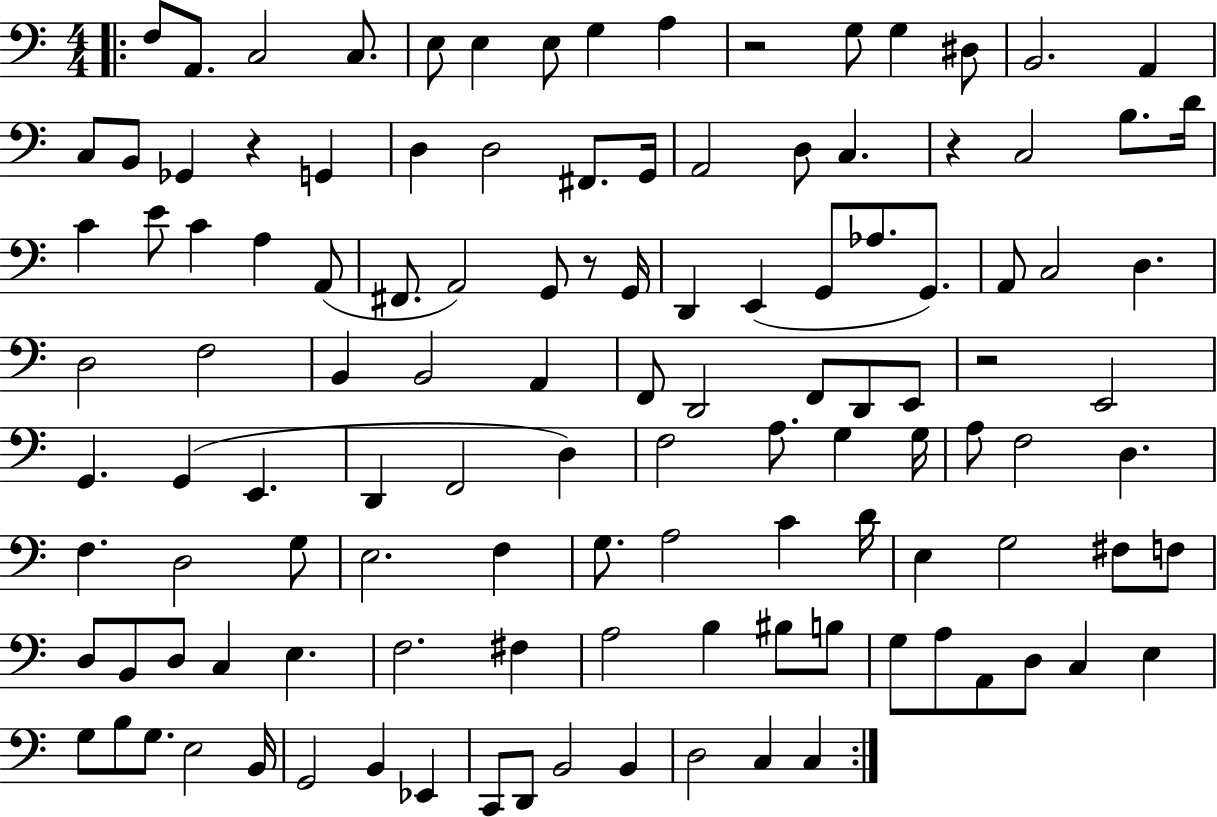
{
  \clef bass
  \numericTimeSignature
  \time 4/4
  \key c \major
  \repeat volta 2 { \bar ".|:" f8 a,8. c2 c8. | e8 e4 e8 g4 a4 | r2 g8 g4 dis8 | b,2. a,4 | \break c8 b,8 ges,4 r4 g,4 | d4 d2 fis,8. g,16 | a,2 d8 c4. | r4 c2 b8. d'16 | \break c'4 e'8 c'4 a4 a,8( | fis,8. a,2) g,8 r8 g,16 | d,4 e,4( g,8 aes8. g,8.) | a,8 c2 d4. | \break d2 f2 | b,4 b,2 a,4 | f,8 d,2 f,8 d,8 e,8 | r2 e,2 | \break g,4. g,4( e,4. | d,4 f,2 d4) | f2 a8. g4 g16 | a8 f2 d4. | \break f4. d2 g8 | e2. f4 | g8. a2 c'4 d'16 | e4 g2 fis8 f8 | \break d8 b,8 d8 c4 e4. | f2. fis4 | a2 b4 bis8 b8 | g8 a8 a,8 d8 c4 e4 | \break g8 b8 g8. e2 b,16 | g,2 b,4 ees,4 | c,8 d,8 b,2 b,4 | d2 c4 c4 | \break }
}